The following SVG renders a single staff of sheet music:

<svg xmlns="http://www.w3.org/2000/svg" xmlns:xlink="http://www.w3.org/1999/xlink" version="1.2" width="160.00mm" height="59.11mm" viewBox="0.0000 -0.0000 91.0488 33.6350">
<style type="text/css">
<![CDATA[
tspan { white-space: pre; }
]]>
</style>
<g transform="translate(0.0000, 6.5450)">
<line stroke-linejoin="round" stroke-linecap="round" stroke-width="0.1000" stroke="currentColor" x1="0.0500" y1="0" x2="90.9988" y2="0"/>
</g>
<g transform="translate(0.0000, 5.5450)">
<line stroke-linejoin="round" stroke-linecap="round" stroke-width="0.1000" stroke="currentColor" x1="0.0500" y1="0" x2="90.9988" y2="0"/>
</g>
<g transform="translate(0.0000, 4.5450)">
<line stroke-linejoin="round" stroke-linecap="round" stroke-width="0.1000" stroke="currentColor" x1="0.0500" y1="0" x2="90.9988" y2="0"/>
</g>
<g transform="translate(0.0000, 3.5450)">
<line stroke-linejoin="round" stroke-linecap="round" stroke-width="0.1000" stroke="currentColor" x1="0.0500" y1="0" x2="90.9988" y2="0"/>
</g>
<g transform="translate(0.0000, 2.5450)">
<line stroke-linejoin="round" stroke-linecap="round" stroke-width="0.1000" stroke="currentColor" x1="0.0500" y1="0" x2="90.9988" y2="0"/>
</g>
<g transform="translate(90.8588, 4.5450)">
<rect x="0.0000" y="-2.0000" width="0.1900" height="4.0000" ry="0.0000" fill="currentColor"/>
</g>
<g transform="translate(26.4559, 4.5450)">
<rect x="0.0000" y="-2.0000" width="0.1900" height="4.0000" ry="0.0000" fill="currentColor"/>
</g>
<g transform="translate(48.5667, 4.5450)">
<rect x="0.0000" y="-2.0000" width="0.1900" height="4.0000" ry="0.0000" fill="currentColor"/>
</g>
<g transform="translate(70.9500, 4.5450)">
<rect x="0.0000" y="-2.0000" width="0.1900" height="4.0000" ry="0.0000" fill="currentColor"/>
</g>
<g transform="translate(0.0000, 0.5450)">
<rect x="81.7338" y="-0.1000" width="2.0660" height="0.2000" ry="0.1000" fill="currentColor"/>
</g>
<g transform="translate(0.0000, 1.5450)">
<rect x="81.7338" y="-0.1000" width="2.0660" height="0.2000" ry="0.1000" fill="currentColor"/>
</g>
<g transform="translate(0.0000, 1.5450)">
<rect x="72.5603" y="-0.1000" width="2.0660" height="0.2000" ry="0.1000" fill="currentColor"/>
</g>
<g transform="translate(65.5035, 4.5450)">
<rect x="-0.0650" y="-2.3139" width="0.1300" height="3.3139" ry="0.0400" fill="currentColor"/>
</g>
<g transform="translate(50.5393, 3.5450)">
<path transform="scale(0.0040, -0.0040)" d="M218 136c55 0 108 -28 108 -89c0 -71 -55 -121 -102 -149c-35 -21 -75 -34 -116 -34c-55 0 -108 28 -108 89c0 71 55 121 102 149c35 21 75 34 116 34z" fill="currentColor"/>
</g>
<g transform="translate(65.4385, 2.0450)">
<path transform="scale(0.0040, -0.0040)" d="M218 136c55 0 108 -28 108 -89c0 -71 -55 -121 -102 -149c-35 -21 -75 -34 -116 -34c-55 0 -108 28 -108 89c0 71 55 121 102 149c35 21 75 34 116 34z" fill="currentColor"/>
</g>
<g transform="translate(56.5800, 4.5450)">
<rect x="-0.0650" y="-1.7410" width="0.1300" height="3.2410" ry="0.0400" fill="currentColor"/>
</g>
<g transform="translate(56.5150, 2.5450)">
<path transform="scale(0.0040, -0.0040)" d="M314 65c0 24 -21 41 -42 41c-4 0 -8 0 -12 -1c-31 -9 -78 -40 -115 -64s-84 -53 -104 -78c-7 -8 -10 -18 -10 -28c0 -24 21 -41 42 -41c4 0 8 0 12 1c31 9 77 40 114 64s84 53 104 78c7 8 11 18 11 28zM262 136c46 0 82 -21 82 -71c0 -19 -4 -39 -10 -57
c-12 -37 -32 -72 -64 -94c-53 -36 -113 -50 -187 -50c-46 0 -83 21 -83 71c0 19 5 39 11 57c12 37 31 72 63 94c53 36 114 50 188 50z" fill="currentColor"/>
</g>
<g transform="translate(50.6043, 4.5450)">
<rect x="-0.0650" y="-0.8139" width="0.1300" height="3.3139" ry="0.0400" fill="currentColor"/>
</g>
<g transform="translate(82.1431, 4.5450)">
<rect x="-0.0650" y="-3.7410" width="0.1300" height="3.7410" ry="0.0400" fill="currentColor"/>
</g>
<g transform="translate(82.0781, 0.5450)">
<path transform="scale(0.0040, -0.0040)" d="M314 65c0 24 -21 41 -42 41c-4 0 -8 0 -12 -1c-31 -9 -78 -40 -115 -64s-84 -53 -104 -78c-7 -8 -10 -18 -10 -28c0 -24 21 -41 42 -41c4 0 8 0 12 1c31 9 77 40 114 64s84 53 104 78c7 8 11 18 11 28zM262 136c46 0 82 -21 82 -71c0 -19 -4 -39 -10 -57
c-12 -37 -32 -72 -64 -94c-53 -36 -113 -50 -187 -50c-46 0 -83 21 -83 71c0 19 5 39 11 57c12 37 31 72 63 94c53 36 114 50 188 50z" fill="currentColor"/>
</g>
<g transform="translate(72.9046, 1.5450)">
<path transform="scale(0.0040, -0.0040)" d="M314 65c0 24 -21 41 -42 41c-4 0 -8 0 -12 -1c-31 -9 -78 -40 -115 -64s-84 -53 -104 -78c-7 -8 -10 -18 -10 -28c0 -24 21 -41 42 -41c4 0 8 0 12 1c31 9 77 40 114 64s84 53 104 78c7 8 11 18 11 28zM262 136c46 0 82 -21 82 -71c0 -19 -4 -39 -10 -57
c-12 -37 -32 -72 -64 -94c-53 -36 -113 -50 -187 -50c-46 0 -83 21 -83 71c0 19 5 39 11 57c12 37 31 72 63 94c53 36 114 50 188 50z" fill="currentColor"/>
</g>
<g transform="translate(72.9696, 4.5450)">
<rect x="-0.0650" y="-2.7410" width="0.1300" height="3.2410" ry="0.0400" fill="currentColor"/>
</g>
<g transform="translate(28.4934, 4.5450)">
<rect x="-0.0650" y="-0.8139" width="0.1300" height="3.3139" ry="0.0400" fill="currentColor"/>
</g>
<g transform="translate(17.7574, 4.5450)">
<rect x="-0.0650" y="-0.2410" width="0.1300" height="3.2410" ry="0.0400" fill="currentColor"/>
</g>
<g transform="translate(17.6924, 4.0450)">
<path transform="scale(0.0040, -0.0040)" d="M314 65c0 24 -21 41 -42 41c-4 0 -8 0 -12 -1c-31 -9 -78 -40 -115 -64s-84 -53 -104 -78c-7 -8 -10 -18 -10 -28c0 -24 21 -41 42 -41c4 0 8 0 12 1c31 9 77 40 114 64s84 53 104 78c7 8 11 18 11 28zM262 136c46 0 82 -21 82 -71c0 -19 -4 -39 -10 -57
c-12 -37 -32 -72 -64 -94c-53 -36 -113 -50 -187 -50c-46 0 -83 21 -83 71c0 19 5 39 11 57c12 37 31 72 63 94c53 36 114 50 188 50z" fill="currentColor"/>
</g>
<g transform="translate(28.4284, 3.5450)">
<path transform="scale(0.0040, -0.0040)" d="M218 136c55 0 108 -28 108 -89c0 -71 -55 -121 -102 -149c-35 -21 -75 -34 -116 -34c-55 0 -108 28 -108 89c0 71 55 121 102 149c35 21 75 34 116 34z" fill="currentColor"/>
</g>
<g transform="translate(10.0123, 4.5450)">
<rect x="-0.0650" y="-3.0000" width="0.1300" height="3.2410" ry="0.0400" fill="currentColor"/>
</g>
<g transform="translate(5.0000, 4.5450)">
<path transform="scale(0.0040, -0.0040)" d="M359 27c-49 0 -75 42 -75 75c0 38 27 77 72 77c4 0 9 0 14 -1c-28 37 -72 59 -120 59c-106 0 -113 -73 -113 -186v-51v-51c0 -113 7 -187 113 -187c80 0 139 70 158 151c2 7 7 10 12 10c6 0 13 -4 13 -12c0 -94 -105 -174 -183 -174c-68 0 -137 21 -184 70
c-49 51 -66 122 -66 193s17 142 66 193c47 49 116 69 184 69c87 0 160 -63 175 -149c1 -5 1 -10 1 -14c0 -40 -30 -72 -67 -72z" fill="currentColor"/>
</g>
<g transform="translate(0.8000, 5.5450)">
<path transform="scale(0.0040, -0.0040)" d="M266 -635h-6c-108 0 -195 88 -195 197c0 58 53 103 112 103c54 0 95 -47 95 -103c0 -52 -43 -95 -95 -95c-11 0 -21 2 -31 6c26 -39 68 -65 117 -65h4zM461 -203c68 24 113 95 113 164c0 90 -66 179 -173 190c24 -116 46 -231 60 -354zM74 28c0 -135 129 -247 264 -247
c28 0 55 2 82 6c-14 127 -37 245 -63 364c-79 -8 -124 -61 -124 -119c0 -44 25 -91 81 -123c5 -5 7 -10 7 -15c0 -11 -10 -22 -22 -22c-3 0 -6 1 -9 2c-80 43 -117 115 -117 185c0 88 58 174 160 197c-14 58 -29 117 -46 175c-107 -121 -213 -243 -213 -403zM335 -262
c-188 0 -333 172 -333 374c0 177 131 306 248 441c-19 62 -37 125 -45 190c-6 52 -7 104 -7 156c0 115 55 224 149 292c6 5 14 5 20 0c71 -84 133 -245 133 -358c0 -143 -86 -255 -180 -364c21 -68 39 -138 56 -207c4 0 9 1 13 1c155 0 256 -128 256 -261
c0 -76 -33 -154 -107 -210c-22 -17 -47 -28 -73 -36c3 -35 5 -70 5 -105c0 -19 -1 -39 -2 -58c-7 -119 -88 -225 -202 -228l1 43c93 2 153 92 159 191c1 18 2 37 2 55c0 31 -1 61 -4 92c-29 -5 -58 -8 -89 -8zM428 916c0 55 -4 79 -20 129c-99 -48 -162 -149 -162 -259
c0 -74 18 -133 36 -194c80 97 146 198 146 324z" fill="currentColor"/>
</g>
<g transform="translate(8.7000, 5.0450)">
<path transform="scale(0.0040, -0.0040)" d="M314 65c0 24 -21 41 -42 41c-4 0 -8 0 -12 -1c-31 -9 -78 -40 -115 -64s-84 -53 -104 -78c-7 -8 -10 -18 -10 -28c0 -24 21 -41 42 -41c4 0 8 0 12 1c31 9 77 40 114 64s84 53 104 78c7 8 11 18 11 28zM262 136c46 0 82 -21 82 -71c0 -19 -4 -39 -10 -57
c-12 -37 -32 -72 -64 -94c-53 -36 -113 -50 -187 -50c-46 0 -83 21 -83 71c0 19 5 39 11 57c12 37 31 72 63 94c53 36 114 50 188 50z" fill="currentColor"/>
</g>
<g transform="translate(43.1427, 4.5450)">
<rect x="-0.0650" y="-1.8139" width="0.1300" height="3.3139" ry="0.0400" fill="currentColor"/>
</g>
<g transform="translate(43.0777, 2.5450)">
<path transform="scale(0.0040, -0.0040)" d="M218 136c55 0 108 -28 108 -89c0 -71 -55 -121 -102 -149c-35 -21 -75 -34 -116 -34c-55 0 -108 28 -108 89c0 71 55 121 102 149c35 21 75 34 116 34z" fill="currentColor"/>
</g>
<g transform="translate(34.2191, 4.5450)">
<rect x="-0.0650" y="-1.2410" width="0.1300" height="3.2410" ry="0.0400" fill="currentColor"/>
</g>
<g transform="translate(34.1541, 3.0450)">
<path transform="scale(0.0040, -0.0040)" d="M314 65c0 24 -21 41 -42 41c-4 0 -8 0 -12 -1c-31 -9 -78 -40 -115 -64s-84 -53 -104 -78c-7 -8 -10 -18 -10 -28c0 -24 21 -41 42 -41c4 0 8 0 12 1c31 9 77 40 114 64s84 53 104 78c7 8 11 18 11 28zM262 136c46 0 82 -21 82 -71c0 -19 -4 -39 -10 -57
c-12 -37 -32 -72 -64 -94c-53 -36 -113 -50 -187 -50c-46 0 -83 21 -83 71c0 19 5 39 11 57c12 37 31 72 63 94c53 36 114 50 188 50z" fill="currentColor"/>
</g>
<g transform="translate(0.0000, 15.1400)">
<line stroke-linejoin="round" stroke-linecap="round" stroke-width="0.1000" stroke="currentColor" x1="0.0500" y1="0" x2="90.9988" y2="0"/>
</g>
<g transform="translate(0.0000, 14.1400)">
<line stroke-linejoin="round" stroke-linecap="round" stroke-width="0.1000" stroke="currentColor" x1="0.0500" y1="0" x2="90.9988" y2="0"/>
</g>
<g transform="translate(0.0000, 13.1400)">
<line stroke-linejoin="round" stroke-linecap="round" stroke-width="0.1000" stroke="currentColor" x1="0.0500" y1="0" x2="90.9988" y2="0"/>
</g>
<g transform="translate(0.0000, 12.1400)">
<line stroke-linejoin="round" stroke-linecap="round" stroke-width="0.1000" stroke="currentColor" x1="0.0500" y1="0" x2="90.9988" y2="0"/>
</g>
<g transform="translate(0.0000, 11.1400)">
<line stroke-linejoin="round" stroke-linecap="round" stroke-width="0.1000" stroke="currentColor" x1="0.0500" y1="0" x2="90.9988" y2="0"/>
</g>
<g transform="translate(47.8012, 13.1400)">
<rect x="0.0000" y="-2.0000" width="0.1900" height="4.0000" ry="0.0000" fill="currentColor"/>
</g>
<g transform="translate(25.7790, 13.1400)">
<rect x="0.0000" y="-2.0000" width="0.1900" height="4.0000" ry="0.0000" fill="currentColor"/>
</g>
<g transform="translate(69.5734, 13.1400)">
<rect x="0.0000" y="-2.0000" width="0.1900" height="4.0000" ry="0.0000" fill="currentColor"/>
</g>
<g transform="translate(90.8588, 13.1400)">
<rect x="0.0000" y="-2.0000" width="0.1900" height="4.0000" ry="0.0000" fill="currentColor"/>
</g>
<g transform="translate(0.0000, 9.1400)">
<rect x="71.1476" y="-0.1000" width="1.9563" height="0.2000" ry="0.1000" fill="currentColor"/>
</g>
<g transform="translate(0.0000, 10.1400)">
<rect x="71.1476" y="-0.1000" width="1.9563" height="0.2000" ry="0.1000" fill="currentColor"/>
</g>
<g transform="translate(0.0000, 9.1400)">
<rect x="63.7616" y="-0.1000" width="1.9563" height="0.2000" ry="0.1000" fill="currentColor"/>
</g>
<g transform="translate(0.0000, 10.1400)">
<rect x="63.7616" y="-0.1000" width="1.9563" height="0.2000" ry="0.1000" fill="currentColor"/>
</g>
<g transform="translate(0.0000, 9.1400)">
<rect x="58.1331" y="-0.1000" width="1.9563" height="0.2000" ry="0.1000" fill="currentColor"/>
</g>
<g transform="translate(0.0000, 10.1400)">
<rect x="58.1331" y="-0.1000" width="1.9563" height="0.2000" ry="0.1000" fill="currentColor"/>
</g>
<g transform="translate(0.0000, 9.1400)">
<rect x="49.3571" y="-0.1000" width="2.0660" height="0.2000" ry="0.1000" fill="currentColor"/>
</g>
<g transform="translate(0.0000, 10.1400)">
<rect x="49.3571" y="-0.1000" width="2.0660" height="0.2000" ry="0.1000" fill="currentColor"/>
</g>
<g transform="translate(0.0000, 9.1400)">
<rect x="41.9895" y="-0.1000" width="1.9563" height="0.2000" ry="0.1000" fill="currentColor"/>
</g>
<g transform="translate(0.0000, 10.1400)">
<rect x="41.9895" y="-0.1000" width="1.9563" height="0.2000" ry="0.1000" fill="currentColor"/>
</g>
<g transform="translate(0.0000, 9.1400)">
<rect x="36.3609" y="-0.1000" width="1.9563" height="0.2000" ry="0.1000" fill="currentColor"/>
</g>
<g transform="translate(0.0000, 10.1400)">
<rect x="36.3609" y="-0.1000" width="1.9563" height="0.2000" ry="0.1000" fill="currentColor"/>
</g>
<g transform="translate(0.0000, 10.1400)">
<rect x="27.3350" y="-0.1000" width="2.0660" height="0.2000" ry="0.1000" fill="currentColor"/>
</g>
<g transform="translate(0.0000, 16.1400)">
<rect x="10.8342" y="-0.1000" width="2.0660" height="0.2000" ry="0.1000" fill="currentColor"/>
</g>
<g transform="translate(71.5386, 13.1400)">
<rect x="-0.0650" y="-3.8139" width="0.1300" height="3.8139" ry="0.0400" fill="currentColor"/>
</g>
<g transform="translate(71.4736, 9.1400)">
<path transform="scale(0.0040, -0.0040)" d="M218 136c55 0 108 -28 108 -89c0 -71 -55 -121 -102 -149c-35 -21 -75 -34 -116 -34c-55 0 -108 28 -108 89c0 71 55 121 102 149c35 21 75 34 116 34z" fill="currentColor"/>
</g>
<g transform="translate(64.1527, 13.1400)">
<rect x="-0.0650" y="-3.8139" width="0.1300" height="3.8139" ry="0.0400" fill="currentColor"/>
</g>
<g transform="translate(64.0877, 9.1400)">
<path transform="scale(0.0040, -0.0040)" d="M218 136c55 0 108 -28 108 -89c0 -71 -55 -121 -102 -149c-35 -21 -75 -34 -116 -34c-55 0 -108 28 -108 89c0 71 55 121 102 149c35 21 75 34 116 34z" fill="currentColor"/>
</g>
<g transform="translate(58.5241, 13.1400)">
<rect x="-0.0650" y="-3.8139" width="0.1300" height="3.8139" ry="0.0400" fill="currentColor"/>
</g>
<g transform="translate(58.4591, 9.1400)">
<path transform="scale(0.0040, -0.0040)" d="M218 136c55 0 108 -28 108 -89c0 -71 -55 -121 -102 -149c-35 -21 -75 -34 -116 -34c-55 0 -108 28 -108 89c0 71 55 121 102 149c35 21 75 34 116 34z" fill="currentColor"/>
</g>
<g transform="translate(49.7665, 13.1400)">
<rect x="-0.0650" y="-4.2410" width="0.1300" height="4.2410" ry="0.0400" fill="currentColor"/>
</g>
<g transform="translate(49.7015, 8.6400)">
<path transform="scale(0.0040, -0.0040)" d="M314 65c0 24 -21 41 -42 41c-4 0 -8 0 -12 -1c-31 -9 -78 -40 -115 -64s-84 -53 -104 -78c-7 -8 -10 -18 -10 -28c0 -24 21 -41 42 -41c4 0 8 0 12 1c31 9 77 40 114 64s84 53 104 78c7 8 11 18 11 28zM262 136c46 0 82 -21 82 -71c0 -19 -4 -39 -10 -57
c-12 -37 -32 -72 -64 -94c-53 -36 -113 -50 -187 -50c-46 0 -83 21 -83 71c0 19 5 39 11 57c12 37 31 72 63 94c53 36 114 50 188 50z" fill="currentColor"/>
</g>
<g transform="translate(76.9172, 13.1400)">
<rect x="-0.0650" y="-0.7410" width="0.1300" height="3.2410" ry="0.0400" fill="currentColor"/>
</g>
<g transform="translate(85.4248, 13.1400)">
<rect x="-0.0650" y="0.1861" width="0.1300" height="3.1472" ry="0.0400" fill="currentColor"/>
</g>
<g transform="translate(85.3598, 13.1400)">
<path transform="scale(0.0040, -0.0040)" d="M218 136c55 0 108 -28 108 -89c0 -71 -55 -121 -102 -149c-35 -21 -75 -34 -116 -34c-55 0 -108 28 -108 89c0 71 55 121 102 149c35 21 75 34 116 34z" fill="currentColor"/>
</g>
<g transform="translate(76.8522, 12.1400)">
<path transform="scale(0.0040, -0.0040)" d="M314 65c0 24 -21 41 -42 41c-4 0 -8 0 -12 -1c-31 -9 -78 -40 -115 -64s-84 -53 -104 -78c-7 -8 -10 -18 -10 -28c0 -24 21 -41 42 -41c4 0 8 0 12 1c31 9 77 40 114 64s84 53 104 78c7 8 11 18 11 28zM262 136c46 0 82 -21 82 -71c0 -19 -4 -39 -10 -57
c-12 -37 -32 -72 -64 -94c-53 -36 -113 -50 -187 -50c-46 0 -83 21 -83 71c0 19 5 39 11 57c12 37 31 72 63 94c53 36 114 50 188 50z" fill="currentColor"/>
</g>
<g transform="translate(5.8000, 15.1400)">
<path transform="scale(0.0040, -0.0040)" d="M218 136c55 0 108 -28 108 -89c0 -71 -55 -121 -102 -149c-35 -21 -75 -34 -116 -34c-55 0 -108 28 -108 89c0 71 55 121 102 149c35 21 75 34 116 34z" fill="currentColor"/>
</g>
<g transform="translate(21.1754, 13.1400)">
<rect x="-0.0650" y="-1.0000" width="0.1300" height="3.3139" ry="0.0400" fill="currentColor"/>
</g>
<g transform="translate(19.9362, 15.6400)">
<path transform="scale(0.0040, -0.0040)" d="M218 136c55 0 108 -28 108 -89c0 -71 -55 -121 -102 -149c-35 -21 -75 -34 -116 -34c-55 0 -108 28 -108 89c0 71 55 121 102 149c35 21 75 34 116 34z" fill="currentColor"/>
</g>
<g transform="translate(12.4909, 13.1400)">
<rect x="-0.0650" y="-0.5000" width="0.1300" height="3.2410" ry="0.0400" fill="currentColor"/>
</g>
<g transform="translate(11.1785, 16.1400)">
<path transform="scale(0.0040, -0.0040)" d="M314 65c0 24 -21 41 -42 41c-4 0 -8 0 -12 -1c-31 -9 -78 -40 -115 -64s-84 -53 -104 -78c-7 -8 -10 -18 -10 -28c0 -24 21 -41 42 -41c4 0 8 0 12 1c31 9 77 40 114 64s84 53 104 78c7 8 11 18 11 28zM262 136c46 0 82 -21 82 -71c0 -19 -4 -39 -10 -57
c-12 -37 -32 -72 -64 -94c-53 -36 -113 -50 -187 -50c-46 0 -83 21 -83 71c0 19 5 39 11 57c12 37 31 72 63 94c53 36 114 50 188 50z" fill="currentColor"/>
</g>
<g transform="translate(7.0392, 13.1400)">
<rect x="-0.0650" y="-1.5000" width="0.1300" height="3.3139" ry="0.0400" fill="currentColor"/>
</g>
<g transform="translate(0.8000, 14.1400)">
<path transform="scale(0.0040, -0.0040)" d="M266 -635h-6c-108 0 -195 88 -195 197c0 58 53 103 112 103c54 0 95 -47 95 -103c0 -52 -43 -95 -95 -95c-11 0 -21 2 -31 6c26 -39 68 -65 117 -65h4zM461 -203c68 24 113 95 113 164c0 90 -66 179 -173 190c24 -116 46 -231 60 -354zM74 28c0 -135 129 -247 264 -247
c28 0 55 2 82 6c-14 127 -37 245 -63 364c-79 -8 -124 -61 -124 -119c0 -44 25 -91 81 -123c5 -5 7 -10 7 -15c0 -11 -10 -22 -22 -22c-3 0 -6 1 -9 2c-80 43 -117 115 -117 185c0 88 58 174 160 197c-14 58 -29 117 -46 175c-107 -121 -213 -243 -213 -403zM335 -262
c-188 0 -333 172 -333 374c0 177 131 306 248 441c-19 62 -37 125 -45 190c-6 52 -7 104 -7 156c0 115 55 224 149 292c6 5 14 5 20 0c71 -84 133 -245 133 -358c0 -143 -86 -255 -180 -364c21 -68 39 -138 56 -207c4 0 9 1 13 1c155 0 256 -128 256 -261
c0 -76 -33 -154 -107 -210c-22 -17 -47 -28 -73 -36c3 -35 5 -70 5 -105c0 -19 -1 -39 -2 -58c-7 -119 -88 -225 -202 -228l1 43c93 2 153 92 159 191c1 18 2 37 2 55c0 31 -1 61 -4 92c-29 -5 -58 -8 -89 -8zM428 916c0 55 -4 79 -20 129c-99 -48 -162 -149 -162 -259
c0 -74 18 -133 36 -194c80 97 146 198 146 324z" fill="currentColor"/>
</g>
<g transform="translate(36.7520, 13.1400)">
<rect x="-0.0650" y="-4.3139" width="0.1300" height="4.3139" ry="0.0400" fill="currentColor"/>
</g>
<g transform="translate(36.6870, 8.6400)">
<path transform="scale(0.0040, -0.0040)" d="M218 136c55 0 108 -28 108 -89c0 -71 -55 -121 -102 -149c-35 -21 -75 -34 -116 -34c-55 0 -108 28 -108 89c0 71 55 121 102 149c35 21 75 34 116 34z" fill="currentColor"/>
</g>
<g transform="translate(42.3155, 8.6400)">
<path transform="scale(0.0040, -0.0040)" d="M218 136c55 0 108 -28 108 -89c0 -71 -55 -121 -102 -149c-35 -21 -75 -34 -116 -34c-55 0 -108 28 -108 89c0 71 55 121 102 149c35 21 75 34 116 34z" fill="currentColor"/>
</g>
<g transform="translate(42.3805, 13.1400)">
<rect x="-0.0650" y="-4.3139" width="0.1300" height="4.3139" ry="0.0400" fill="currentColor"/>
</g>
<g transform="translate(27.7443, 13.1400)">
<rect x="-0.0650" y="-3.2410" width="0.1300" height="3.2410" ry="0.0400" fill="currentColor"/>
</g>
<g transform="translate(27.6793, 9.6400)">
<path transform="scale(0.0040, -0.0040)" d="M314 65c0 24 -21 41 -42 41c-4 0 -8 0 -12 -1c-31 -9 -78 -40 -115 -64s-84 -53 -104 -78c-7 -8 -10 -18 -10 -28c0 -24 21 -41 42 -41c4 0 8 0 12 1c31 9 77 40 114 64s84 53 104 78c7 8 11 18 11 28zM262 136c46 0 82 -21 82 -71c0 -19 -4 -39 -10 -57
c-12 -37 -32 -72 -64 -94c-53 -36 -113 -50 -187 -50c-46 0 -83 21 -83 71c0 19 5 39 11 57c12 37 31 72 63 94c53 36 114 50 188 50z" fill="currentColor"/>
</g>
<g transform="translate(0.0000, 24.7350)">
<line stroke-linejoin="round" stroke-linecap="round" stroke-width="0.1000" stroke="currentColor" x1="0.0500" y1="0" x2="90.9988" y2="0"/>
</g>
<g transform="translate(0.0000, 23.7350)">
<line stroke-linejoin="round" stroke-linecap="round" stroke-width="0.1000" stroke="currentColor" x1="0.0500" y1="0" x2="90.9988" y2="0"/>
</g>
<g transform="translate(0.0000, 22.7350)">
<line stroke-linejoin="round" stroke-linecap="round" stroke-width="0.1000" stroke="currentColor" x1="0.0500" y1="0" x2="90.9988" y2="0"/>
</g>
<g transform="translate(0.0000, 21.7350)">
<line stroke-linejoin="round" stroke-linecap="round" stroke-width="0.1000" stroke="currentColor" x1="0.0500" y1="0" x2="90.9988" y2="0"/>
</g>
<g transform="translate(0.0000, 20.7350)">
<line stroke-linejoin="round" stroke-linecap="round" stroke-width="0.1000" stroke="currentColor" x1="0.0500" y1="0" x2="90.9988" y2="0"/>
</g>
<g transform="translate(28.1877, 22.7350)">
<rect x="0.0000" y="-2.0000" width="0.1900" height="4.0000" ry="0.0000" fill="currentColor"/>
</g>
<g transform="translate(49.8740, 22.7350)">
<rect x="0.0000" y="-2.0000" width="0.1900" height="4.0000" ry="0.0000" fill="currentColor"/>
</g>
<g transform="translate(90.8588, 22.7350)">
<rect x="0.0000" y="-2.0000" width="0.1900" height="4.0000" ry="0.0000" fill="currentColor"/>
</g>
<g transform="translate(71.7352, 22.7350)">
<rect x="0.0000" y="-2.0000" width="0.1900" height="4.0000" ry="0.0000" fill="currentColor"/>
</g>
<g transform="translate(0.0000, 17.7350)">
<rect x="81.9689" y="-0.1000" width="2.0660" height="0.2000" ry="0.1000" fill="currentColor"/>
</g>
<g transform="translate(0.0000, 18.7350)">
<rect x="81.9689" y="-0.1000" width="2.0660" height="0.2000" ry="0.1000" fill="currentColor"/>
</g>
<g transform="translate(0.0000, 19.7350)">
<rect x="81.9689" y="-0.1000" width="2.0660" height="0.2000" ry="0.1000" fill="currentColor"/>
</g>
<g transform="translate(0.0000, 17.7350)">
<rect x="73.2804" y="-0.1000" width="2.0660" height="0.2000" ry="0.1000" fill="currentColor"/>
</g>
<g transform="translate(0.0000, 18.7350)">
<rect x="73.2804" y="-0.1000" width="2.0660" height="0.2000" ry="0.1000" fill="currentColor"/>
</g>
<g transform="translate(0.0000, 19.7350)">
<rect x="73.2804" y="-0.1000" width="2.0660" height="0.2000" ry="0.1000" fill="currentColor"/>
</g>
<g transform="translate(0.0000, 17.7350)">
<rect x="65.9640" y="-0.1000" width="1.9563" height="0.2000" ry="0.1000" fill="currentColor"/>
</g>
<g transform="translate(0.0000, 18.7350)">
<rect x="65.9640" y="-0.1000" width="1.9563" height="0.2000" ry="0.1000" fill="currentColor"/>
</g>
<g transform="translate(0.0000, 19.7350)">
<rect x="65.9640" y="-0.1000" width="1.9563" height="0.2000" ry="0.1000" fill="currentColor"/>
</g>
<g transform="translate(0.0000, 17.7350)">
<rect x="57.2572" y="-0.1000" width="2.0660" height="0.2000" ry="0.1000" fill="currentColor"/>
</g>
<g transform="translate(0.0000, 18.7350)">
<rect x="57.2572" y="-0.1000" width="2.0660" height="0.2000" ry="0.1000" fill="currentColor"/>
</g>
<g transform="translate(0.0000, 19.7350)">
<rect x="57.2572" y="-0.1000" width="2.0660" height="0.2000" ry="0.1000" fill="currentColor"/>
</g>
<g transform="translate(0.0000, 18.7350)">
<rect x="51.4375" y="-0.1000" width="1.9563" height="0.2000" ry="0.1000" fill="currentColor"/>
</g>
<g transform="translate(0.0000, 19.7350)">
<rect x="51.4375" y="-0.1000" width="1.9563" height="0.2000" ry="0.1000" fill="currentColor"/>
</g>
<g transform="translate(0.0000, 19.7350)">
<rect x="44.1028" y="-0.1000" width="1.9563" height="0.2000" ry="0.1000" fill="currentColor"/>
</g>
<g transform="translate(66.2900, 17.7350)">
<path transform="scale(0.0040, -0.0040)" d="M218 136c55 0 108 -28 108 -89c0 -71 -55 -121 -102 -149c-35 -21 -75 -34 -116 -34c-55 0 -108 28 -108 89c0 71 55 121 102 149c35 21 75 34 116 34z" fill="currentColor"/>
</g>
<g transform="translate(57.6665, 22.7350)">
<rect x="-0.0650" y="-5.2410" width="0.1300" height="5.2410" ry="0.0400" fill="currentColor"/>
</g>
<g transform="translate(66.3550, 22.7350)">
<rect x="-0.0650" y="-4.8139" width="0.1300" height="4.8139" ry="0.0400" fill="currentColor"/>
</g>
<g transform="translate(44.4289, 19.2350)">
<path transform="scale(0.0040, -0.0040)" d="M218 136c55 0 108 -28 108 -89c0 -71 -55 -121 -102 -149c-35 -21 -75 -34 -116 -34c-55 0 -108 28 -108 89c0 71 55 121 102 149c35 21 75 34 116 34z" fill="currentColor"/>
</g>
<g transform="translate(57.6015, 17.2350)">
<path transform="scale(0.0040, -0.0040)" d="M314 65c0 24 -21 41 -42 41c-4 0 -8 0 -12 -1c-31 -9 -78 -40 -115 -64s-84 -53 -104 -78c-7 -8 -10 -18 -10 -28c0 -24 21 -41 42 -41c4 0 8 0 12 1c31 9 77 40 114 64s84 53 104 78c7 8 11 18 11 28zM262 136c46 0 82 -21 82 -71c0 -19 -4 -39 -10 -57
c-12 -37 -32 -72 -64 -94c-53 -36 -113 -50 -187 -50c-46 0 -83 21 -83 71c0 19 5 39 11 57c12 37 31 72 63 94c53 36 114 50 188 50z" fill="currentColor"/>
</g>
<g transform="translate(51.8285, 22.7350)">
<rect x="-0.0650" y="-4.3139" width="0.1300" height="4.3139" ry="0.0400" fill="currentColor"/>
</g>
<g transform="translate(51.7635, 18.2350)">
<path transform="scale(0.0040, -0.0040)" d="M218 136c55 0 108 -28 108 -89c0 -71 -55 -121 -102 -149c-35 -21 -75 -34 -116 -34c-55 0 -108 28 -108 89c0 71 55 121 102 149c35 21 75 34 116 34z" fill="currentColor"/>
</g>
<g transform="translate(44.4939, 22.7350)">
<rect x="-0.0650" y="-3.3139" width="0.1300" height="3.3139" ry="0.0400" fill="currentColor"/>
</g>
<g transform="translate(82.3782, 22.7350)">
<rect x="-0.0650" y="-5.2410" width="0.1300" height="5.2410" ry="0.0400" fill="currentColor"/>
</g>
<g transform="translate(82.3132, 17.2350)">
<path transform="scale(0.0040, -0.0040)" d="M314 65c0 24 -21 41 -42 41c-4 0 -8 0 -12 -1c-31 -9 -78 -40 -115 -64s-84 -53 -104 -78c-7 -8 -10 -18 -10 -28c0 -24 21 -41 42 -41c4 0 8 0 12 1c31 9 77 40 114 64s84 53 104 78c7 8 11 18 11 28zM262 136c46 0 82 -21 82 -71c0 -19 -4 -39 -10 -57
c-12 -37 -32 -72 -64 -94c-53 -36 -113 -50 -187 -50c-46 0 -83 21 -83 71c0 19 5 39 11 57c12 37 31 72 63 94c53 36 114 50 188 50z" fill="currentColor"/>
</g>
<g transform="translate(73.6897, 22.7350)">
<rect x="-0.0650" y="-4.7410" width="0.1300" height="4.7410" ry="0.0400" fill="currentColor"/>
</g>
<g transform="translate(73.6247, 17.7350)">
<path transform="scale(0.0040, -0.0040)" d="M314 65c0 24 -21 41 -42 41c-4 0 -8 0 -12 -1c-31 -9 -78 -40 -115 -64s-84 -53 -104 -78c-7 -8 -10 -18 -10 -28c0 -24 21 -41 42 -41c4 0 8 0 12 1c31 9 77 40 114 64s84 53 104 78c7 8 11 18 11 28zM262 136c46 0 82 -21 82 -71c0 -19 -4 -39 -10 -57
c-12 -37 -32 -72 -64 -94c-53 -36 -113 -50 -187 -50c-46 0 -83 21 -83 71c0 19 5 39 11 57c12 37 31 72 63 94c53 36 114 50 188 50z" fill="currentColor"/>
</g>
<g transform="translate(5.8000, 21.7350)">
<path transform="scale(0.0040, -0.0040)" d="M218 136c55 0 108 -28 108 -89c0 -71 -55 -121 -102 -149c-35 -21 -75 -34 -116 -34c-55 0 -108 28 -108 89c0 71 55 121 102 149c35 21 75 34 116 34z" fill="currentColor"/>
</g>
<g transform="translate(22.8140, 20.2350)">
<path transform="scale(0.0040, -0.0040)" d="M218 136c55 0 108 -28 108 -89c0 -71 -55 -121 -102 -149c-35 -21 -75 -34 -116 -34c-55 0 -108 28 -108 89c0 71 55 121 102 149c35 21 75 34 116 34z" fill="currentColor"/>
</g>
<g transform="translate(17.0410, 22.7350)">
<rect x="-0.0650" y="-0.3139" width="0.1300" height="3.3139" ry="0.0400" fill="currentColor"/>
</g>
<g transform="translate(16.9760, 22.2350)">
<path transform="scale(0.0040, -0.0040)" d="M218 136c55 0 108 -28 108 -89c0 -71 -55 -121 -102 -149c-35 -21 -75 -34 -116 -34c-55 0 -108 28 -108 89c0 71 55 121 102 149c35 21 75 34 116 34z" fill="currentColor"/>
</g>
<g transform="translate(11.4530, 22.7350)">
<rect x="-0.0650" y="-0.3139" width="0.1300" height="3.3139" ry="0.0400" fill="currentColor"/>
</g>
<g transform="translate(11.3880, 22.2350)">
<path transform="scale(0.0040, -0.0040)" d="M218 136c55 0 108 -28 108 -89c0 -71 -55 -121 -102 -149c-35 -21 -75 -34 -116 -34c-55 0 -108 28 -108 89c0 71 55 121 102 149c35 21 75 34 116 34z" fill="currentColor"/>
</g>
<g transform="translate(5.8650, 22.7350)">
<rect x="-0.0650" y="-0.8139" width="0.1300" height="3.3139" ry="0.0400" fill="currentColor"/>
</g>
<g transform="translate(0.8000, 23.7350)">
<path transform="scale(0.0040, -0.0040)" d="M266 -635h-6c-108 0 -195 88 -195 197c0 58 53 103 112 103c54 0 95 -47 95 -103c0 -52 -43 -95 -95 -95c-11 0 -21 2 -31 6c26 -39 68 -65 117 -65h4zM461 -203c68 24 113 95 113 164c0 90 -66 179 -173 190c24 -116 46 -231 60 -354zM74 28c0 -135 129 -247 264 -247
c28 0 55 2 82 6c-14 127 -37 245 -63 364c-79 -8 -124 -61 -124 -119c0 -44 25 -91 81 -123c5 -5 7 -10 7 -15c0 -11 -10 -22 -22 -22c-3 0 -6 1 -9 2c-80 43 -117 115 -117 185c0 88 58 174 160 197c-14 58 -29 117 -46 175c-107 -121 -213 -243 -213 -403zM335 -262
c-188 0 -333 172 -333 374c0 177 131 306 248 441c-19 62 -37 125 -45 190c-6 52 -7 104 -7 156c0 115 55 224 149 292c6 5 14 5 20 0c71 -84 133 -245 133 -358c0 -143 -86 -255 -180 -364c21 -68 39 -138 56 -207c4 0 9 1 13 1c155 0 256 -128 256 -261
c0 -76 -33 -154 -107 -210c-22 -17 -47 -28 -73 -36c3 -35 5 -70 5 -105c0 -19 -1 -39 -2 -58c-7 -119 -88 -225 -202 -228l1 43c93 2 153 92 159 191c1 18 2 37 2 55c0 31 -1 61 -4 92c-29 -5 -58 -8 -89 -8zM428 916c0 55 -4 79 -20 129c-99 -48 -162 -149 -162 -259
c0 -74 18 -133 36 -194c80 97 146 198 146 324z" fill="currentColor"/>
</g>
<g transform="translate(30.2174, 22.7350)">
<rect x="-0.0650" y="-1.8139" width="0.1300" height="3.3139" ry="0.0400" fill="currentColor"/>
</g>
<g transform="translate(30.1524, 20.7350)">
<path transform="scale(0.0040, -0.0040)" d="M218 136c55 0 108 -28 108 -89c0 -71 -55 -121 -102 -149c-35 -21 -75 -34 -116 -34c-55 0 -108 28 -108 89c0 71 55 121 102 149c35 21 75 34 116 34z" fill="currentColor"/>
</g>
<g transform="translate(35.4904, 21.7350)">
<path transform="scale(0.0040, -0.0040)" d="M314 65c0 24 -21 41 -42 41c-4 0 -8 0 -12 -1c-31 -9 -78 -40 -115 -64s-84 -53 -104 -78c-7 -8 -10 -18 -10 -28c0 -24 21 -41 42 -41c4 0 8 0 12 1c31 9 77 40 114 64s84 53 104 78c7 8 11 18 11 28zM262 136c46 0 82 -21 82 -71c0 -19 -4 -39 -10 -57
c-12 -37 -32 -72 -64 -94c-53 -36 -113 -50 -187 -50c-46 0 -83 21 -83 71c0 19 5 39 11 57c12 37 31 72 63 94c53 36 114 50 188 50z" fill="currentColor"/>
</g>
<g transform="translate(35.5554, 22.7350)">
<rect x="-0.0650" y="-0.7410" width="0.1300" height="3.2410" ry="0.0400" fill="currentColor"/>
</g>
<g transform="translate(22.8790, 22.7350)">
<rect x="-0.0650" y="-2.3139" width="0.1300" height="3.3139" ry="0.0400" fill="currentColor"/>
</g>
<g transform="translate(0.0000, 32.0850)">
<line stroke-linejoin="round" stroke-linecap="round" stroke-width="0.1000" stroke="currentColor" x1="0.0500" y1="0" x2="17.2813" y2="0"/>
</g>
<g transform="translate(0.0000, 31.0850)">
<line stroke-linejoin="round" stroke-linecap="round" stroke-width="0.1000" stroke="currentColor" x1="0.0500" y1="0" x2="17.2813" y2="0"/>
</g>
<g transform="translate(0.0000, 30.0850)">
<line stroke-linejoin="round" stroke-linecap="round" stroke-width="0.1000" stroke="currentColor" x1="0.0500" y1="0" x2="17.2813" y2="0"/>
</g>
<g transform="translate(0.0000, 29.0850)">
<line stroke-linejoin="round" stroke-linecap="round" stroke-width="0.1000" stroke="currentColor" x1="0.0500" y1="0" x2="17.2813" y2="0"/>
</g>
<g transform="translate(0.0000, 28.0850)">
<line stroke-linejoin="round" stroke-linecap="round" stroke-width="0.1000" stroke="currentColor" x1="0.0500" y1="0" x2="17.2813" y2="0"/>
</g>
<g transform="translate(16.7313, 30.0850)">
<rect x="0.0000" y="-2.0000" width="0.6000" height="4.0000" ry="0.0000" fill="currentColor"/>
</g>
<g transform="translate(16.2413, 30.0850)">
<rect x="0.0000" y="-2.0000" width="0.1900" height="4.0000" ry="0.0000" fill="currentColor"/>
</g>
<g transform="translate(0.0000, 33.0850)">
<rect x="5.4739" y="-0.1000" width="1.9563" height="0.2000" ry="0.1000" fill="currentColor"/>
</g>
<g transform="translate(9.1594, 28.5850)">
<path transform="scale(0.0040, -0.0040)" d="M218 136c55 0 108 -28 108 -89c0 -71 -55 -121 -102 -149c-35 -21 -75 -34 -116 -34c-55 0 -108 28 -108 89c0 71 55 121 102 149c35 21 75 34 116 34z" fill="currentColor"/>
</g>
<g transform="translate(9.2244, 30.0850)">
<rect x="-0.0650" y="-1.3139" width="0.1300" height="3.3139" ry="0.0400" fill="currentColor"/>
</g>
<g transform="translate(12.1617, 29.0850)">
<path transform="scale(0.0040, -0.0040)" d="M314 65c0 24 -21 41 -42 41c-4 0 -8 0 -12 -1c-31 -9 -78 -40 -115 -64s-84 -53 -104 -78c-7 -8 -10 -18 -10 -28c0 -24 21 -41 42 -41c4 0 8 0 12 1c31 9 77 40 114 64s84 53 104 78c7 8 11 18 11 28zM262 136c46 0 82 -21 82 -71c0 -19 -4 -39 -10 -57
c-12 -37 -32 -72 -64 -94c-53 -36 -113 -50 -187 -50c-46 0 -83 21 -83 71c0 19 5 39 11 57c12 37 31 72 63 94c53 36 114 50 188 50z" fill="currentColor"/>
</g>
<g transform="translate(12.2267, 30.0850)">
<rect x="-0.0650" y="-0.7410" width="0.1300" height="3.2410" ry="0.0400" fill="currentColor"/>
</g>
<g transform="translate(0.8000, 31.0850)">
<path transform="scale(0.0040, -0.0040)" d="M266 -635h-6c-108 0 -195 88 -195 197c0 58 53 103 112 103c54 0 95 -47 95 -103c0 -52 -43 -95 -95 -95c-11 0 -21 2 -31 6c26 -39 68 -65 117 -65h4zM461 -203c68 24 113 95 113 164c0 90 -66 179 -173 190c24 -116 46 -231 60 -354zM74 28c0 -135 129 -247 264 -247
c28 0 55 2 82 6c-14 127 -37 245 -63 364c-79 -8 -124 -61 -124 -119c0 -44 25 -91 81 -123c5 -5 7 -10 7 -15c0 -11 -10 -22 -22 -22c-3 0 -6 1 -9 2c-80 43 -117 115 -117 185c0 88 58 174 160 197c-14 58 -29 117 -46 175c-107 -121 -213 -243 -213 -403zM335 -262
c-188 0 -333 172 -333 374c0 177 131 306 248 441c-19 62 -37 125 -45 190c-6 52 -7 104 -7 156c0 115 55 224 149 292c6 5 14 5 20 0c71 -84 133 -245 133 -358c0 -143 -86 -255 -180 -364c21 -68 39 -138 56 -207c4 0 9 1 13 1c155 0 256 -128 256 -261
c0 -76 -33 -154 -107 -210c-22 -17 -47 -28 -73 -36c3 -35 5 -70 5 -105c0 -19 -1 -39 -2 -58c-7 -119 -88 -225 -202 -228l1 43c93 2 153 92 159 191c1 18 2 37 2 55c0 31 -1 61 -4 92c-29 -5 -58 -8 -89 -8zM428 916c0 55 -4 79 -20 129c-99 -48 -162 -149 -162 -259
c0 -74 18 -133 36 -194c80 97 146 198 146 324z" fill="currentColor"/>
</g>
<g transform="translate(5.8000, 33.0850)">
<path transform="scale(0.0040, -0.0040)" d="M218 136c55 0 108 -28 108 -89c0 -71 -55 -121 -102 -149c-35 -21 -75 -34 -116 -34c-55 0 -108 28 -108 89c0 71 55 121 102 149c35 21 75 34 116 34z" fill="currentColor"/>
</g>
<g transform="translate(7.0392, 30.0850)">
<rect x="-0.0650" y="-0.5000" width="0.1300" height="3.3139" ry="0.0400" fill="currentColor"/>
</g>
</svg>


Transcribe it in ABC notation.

X:1
T:
M:C
L:1/8
K:C
A4 c4 | d2 e4 f2 | d2 f4 g2 | a4 c'4 |
E2 C4 D2 | b4 d'2 d'2 | d'4 c'2 c'2 | c'2 d4 B2 |
d2 c2 c2 g2 | f2 d4 b2 | d'2 f'4 e'2 | e'4 f'4 |
C2 e2 d4 |]